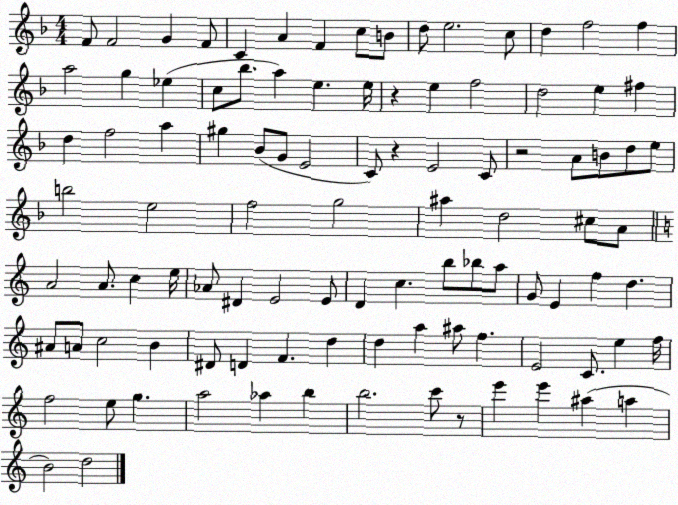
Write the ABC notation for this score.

X:1
T:
M:4/4
L:1/8
K:F
F F4 G2 F | C2 A2 F2 c =B | d e6 c | d2 f4 f2 |
a4 g2 (_e2 | c b3/2 a2) e3 e/2 | z2 e2 f4 | d4 e2 ^f2 |
d2 f4 a2 | ^g2 (B =G E4 | C) z2 E4 C | z4 A =B d e |
=b4 e4 | f4 g4 | ^a2 d4 ^c =A ||
K:Am
A4 A3/2 c2 e/2 | _A ^D2 E4 E | D2 c3 b _b a | G E2 f2 d3 |
^A =A c4 B2 | ^D =D2 F3 =d2 | d2 a2 ^a f3 | E4 C3/2 e2 f/2 |
f4 e g3 | a4 _a2 b2 | b6 c' z | e'2 e'2 (^a2 =a2 |
B4) d4 |]